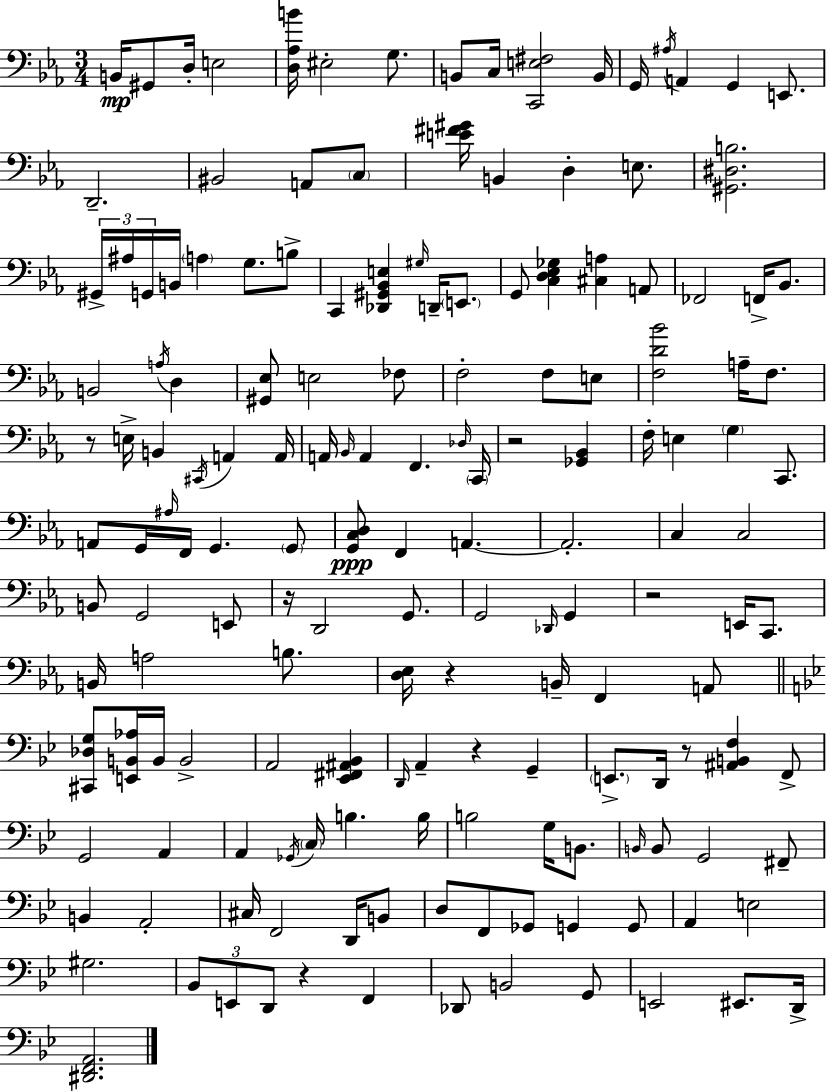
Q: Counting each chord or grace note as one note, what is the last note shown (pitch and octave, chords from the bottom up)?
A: [D#2,F2,A2]